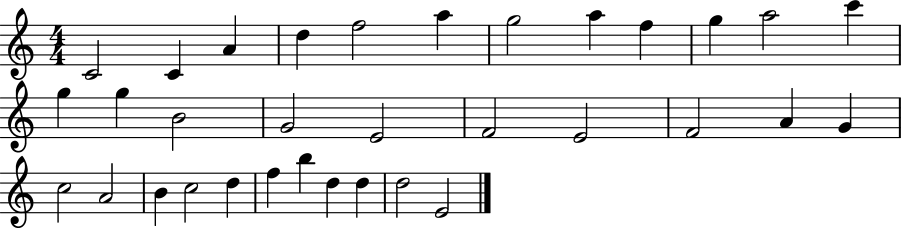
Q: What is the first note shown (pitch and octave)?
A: C4